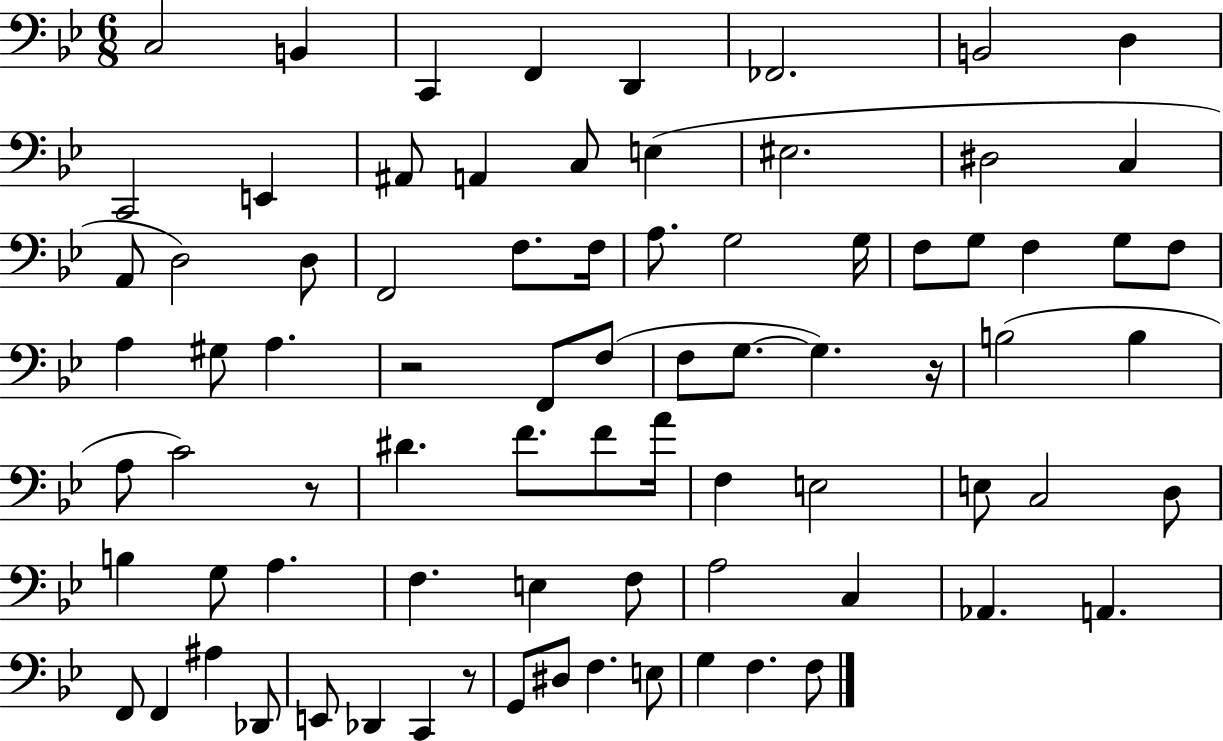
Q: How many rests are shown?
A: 4